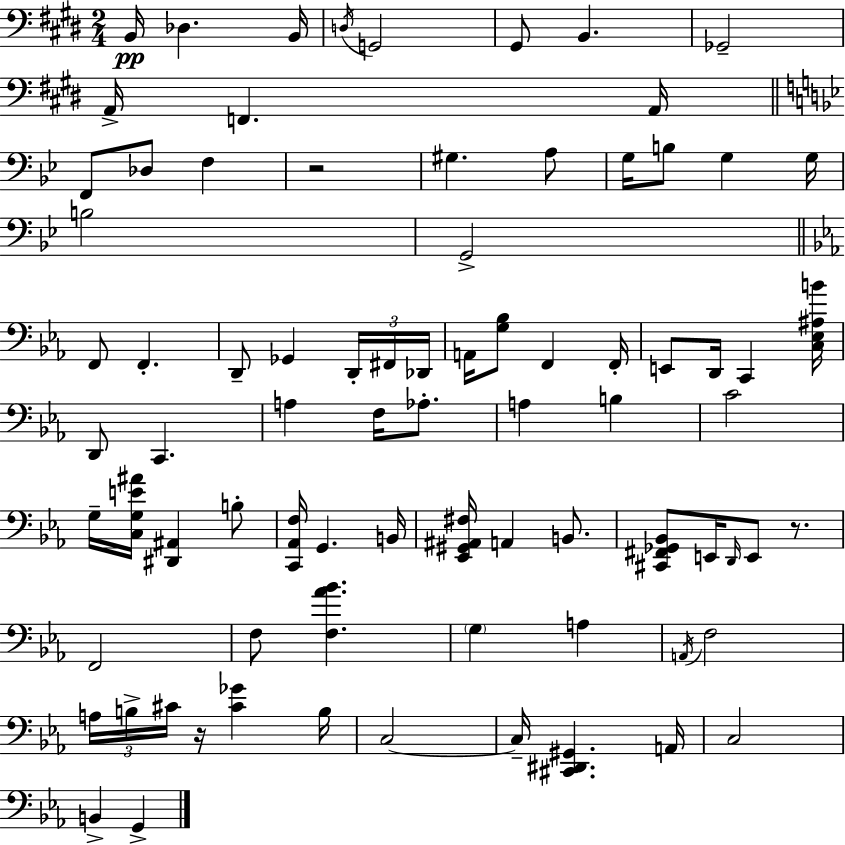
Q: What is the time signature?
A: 2/4